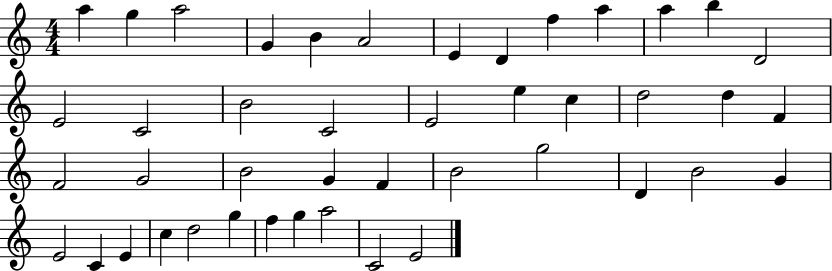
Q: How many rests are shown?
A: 0